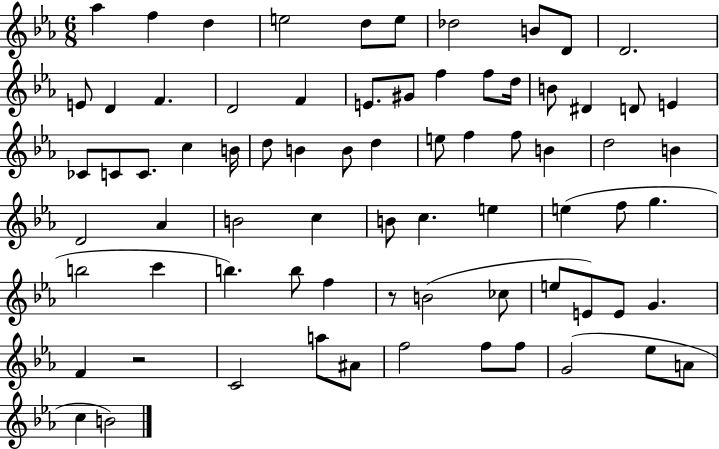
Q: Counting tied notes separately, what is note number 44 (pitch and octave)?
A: B4